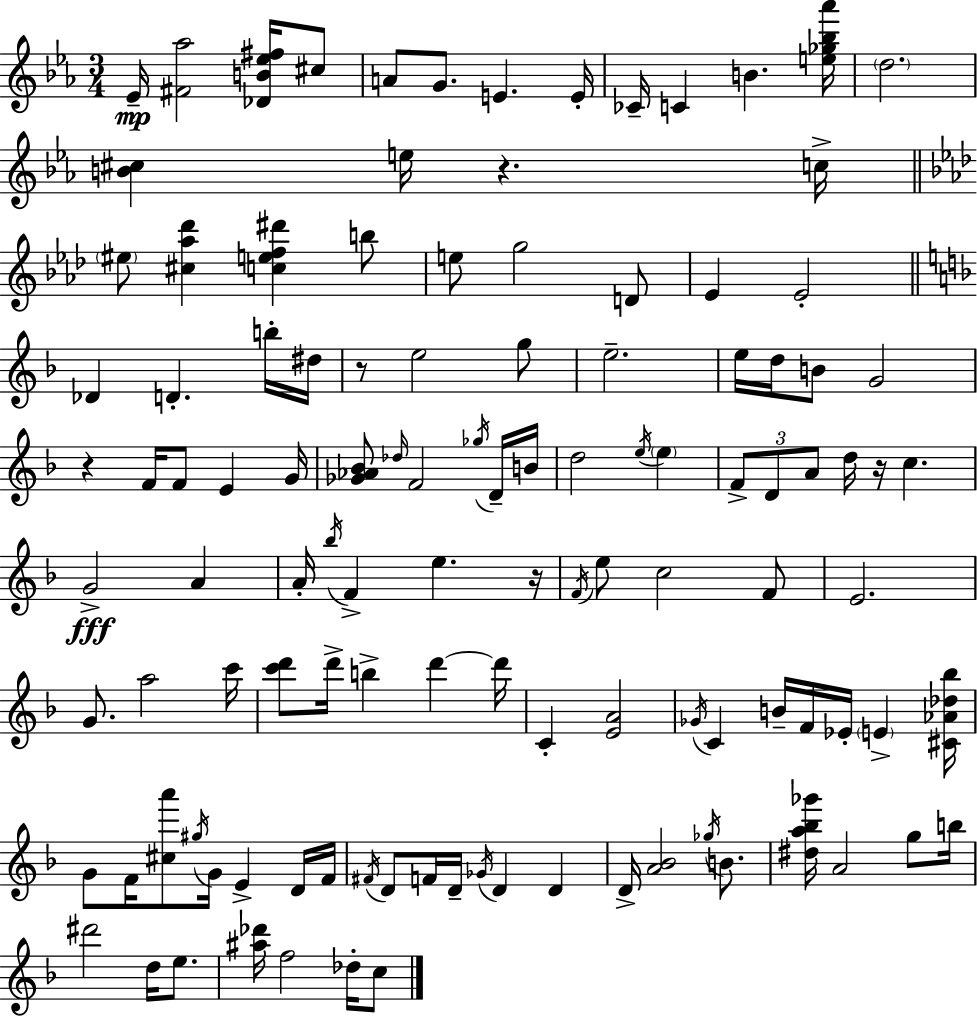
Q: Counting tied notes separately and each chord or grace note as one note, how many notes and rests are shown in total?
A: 117